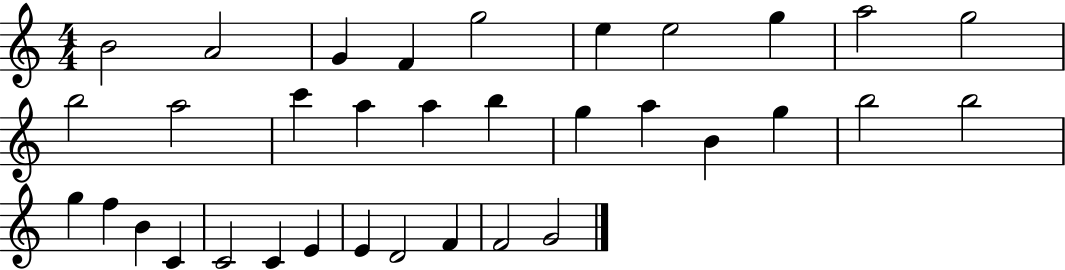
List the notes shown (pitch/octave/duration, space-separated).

B4/h A4/h G4/q F4/q G5/h E5/q E5/h G5/q A5/h G5/h B5/h A5/h C6/q A5/q A5/q B5/q G5/q A5/q B4/q G5/q B5/h B5/h G5/q F5/q B4/q C4/q C4/h C4/q E4/q E4/q D4/h F4/q F4/h G4/h